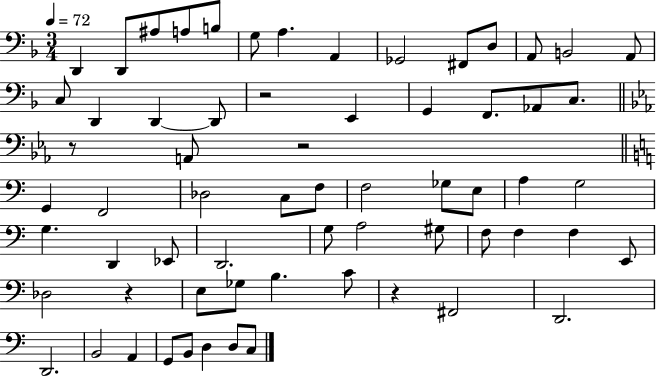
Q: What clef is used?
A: bass